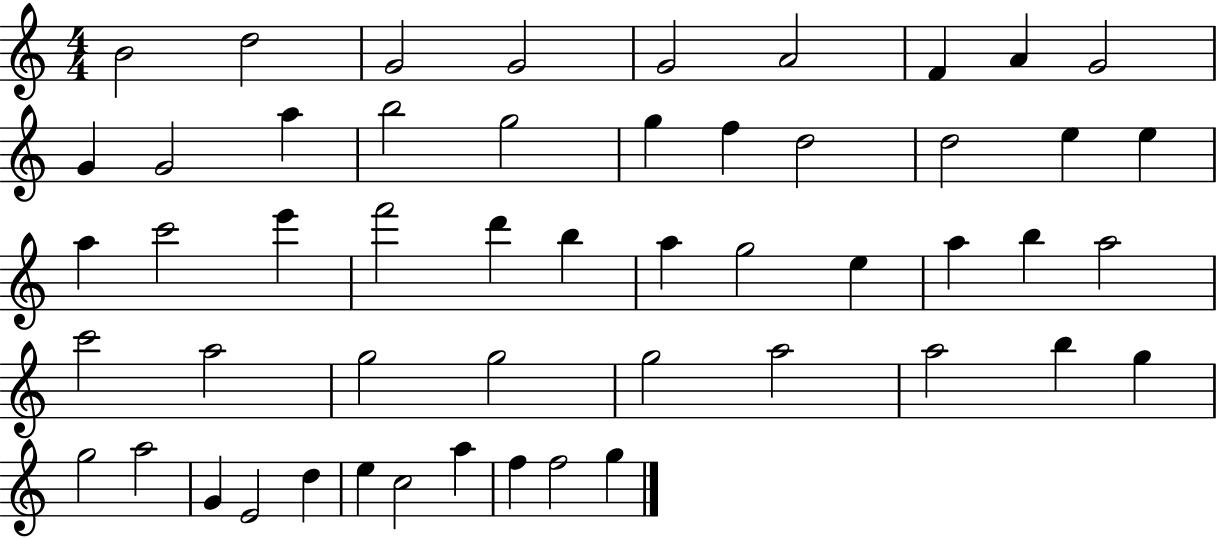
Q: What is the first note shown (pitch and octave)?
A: B4